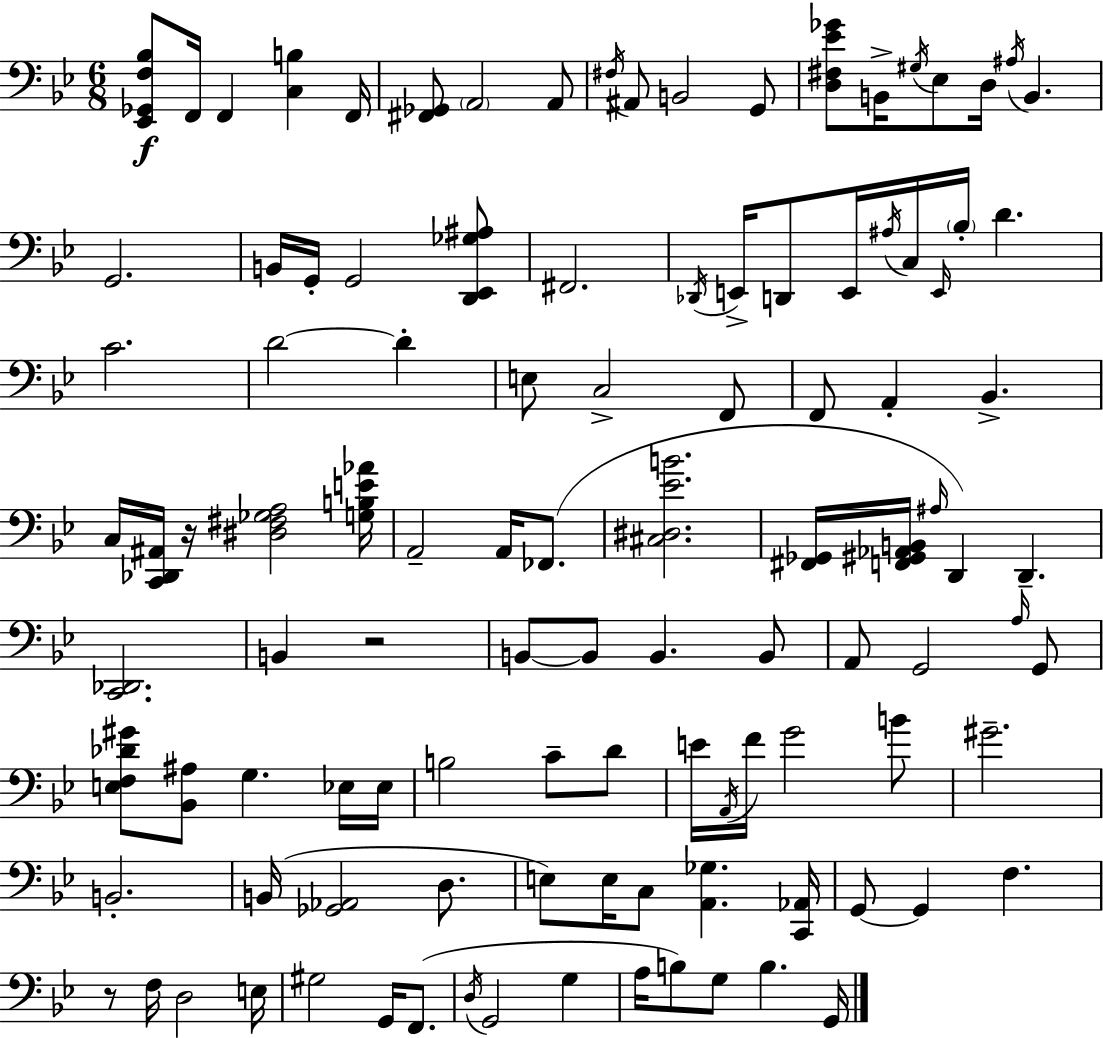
[Eb2,Gb2,F3,Bb3]/e F2/s F2/q [C3,B3]/q F2/s [F#2,Gb2]/e A2/h A2/e {F#3/s} A#2/e B2/h G2/e [D3,F#3,Eb4,Gb4]/e B2/s {G#3/s} Eb3/e D3/s {A#3/s} B2/q. G2/h. B2/s G2/s G2/h [D2,Eb2,Gb3,A#3]/e F#2/h. {Db2/s} E2/s D2/e E2/s {A#3/s} C3/s {E2/s} Bb3/s D4/q. C4/h. D4/h D4/q E3/e C3/h F2/e F2/e A2/q Bb2/q. C3/s [C2,Db2,A#2]/s R/s [D#3,F#3,Gb3,A3]/h [G3,B3,E4,Ab4]/s A2/h A2/s Fb2/e. [C#3,D#3,Eb4,B4]/h. [F#2,Gb2]/s [F2,G#2,Ab2,B2]/s {A#3/s} D2/q D2/q. [C2,Db2]/h. B2/q R/h B2/e B2/e B2/q. B2/e A2/e G2/h {A3/s} G2/e [E3,F3,Db4,G#4]/e [Bb2,A#3]/e G3/q. Eb3/s Eb3/s B3/h C4/e D4/e E4/s {A2/s} F4/s G4/h B4/e G#4/h. B2/h. B2/s [Gb2,Ab2]/h D3/e. E3/e E3/s C3/e [A2,Gb3]/q. [C2,Ab2]/s G2/e G2/q F3/q. R/e F3/s D3/h E3/s G#3/h G2/s F2/e. {D3/s} G2/h G3/q A3/s B3/e G3/e B3/q. G2/s